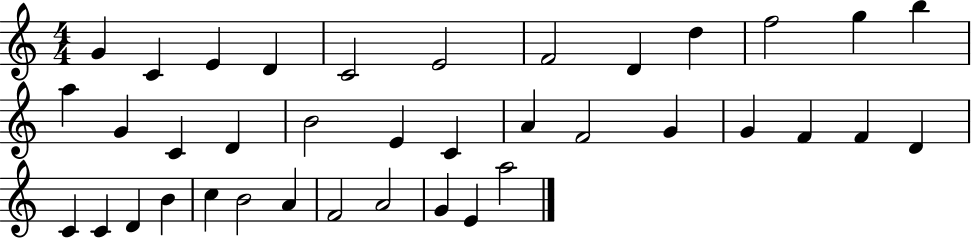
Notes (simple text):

G4/q C4/q E4/q D4/q C4/h E4/h F4/h D4/q D5/q F5/h G5/q B5/q A5/q G4/q C4/q D4/q B4/h E4/q C4/q A4/q F4/h G4/q G4/q F4/q F4/q D4/q C4/q C4/q D4/q B4/q C5/q B4/h A4/q F4/h A4/h G4/q E4/q A5/h